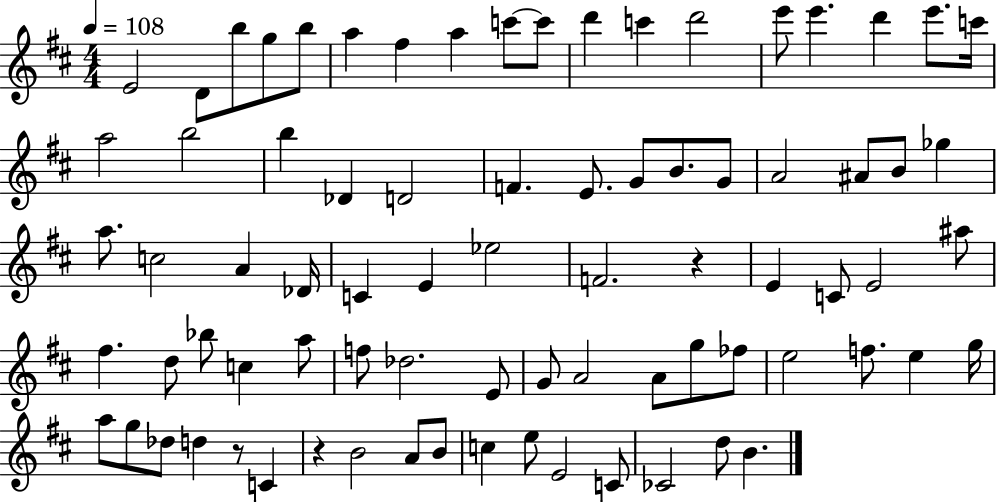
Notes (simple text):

E4/h D4/e B5/e G5/e B5/e A5/q F#5/q A5/q C6/e C6/e D6/q C6/q D6/h E6/e E6/q. D6/q E6/e. C6/s A5/h B5/h B5/q Db4/q D4/h F4/q. E4/e. G4/e B4/e. G4/e A4/h A#4/e B4/e Gb5/q A5/e. C5/h A4/q Db4/s C4/q E4/q Eb5/h F4/h. R/q E4/q C4/e E4/h A#5/e F#5/q. D5/e Bb5/e C5/q A5/e F5/e Db5/h. E4/e G4/e A4/h A4/e G5/e Fb5/e E5/h F5/e. E5/q G5/s A5/e G5/e Db5/e D5/q R/e C4/q R/q B4/h A4/e B4/e C5/q E5/e E4/h C4/e Cb4/h D5/e B4/q.